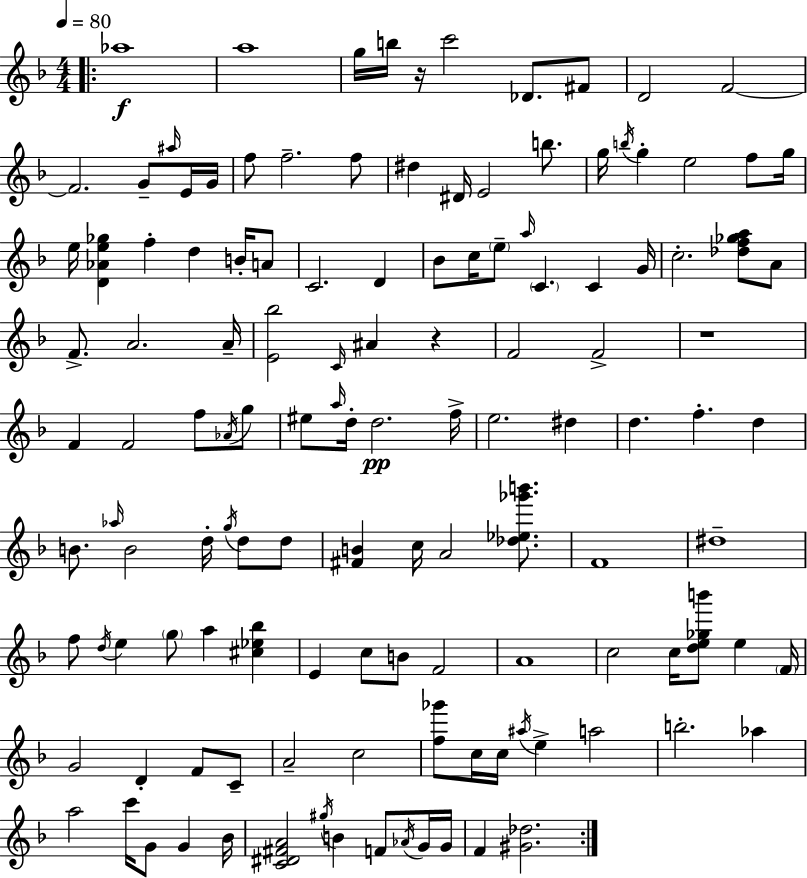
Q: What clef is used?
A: treble